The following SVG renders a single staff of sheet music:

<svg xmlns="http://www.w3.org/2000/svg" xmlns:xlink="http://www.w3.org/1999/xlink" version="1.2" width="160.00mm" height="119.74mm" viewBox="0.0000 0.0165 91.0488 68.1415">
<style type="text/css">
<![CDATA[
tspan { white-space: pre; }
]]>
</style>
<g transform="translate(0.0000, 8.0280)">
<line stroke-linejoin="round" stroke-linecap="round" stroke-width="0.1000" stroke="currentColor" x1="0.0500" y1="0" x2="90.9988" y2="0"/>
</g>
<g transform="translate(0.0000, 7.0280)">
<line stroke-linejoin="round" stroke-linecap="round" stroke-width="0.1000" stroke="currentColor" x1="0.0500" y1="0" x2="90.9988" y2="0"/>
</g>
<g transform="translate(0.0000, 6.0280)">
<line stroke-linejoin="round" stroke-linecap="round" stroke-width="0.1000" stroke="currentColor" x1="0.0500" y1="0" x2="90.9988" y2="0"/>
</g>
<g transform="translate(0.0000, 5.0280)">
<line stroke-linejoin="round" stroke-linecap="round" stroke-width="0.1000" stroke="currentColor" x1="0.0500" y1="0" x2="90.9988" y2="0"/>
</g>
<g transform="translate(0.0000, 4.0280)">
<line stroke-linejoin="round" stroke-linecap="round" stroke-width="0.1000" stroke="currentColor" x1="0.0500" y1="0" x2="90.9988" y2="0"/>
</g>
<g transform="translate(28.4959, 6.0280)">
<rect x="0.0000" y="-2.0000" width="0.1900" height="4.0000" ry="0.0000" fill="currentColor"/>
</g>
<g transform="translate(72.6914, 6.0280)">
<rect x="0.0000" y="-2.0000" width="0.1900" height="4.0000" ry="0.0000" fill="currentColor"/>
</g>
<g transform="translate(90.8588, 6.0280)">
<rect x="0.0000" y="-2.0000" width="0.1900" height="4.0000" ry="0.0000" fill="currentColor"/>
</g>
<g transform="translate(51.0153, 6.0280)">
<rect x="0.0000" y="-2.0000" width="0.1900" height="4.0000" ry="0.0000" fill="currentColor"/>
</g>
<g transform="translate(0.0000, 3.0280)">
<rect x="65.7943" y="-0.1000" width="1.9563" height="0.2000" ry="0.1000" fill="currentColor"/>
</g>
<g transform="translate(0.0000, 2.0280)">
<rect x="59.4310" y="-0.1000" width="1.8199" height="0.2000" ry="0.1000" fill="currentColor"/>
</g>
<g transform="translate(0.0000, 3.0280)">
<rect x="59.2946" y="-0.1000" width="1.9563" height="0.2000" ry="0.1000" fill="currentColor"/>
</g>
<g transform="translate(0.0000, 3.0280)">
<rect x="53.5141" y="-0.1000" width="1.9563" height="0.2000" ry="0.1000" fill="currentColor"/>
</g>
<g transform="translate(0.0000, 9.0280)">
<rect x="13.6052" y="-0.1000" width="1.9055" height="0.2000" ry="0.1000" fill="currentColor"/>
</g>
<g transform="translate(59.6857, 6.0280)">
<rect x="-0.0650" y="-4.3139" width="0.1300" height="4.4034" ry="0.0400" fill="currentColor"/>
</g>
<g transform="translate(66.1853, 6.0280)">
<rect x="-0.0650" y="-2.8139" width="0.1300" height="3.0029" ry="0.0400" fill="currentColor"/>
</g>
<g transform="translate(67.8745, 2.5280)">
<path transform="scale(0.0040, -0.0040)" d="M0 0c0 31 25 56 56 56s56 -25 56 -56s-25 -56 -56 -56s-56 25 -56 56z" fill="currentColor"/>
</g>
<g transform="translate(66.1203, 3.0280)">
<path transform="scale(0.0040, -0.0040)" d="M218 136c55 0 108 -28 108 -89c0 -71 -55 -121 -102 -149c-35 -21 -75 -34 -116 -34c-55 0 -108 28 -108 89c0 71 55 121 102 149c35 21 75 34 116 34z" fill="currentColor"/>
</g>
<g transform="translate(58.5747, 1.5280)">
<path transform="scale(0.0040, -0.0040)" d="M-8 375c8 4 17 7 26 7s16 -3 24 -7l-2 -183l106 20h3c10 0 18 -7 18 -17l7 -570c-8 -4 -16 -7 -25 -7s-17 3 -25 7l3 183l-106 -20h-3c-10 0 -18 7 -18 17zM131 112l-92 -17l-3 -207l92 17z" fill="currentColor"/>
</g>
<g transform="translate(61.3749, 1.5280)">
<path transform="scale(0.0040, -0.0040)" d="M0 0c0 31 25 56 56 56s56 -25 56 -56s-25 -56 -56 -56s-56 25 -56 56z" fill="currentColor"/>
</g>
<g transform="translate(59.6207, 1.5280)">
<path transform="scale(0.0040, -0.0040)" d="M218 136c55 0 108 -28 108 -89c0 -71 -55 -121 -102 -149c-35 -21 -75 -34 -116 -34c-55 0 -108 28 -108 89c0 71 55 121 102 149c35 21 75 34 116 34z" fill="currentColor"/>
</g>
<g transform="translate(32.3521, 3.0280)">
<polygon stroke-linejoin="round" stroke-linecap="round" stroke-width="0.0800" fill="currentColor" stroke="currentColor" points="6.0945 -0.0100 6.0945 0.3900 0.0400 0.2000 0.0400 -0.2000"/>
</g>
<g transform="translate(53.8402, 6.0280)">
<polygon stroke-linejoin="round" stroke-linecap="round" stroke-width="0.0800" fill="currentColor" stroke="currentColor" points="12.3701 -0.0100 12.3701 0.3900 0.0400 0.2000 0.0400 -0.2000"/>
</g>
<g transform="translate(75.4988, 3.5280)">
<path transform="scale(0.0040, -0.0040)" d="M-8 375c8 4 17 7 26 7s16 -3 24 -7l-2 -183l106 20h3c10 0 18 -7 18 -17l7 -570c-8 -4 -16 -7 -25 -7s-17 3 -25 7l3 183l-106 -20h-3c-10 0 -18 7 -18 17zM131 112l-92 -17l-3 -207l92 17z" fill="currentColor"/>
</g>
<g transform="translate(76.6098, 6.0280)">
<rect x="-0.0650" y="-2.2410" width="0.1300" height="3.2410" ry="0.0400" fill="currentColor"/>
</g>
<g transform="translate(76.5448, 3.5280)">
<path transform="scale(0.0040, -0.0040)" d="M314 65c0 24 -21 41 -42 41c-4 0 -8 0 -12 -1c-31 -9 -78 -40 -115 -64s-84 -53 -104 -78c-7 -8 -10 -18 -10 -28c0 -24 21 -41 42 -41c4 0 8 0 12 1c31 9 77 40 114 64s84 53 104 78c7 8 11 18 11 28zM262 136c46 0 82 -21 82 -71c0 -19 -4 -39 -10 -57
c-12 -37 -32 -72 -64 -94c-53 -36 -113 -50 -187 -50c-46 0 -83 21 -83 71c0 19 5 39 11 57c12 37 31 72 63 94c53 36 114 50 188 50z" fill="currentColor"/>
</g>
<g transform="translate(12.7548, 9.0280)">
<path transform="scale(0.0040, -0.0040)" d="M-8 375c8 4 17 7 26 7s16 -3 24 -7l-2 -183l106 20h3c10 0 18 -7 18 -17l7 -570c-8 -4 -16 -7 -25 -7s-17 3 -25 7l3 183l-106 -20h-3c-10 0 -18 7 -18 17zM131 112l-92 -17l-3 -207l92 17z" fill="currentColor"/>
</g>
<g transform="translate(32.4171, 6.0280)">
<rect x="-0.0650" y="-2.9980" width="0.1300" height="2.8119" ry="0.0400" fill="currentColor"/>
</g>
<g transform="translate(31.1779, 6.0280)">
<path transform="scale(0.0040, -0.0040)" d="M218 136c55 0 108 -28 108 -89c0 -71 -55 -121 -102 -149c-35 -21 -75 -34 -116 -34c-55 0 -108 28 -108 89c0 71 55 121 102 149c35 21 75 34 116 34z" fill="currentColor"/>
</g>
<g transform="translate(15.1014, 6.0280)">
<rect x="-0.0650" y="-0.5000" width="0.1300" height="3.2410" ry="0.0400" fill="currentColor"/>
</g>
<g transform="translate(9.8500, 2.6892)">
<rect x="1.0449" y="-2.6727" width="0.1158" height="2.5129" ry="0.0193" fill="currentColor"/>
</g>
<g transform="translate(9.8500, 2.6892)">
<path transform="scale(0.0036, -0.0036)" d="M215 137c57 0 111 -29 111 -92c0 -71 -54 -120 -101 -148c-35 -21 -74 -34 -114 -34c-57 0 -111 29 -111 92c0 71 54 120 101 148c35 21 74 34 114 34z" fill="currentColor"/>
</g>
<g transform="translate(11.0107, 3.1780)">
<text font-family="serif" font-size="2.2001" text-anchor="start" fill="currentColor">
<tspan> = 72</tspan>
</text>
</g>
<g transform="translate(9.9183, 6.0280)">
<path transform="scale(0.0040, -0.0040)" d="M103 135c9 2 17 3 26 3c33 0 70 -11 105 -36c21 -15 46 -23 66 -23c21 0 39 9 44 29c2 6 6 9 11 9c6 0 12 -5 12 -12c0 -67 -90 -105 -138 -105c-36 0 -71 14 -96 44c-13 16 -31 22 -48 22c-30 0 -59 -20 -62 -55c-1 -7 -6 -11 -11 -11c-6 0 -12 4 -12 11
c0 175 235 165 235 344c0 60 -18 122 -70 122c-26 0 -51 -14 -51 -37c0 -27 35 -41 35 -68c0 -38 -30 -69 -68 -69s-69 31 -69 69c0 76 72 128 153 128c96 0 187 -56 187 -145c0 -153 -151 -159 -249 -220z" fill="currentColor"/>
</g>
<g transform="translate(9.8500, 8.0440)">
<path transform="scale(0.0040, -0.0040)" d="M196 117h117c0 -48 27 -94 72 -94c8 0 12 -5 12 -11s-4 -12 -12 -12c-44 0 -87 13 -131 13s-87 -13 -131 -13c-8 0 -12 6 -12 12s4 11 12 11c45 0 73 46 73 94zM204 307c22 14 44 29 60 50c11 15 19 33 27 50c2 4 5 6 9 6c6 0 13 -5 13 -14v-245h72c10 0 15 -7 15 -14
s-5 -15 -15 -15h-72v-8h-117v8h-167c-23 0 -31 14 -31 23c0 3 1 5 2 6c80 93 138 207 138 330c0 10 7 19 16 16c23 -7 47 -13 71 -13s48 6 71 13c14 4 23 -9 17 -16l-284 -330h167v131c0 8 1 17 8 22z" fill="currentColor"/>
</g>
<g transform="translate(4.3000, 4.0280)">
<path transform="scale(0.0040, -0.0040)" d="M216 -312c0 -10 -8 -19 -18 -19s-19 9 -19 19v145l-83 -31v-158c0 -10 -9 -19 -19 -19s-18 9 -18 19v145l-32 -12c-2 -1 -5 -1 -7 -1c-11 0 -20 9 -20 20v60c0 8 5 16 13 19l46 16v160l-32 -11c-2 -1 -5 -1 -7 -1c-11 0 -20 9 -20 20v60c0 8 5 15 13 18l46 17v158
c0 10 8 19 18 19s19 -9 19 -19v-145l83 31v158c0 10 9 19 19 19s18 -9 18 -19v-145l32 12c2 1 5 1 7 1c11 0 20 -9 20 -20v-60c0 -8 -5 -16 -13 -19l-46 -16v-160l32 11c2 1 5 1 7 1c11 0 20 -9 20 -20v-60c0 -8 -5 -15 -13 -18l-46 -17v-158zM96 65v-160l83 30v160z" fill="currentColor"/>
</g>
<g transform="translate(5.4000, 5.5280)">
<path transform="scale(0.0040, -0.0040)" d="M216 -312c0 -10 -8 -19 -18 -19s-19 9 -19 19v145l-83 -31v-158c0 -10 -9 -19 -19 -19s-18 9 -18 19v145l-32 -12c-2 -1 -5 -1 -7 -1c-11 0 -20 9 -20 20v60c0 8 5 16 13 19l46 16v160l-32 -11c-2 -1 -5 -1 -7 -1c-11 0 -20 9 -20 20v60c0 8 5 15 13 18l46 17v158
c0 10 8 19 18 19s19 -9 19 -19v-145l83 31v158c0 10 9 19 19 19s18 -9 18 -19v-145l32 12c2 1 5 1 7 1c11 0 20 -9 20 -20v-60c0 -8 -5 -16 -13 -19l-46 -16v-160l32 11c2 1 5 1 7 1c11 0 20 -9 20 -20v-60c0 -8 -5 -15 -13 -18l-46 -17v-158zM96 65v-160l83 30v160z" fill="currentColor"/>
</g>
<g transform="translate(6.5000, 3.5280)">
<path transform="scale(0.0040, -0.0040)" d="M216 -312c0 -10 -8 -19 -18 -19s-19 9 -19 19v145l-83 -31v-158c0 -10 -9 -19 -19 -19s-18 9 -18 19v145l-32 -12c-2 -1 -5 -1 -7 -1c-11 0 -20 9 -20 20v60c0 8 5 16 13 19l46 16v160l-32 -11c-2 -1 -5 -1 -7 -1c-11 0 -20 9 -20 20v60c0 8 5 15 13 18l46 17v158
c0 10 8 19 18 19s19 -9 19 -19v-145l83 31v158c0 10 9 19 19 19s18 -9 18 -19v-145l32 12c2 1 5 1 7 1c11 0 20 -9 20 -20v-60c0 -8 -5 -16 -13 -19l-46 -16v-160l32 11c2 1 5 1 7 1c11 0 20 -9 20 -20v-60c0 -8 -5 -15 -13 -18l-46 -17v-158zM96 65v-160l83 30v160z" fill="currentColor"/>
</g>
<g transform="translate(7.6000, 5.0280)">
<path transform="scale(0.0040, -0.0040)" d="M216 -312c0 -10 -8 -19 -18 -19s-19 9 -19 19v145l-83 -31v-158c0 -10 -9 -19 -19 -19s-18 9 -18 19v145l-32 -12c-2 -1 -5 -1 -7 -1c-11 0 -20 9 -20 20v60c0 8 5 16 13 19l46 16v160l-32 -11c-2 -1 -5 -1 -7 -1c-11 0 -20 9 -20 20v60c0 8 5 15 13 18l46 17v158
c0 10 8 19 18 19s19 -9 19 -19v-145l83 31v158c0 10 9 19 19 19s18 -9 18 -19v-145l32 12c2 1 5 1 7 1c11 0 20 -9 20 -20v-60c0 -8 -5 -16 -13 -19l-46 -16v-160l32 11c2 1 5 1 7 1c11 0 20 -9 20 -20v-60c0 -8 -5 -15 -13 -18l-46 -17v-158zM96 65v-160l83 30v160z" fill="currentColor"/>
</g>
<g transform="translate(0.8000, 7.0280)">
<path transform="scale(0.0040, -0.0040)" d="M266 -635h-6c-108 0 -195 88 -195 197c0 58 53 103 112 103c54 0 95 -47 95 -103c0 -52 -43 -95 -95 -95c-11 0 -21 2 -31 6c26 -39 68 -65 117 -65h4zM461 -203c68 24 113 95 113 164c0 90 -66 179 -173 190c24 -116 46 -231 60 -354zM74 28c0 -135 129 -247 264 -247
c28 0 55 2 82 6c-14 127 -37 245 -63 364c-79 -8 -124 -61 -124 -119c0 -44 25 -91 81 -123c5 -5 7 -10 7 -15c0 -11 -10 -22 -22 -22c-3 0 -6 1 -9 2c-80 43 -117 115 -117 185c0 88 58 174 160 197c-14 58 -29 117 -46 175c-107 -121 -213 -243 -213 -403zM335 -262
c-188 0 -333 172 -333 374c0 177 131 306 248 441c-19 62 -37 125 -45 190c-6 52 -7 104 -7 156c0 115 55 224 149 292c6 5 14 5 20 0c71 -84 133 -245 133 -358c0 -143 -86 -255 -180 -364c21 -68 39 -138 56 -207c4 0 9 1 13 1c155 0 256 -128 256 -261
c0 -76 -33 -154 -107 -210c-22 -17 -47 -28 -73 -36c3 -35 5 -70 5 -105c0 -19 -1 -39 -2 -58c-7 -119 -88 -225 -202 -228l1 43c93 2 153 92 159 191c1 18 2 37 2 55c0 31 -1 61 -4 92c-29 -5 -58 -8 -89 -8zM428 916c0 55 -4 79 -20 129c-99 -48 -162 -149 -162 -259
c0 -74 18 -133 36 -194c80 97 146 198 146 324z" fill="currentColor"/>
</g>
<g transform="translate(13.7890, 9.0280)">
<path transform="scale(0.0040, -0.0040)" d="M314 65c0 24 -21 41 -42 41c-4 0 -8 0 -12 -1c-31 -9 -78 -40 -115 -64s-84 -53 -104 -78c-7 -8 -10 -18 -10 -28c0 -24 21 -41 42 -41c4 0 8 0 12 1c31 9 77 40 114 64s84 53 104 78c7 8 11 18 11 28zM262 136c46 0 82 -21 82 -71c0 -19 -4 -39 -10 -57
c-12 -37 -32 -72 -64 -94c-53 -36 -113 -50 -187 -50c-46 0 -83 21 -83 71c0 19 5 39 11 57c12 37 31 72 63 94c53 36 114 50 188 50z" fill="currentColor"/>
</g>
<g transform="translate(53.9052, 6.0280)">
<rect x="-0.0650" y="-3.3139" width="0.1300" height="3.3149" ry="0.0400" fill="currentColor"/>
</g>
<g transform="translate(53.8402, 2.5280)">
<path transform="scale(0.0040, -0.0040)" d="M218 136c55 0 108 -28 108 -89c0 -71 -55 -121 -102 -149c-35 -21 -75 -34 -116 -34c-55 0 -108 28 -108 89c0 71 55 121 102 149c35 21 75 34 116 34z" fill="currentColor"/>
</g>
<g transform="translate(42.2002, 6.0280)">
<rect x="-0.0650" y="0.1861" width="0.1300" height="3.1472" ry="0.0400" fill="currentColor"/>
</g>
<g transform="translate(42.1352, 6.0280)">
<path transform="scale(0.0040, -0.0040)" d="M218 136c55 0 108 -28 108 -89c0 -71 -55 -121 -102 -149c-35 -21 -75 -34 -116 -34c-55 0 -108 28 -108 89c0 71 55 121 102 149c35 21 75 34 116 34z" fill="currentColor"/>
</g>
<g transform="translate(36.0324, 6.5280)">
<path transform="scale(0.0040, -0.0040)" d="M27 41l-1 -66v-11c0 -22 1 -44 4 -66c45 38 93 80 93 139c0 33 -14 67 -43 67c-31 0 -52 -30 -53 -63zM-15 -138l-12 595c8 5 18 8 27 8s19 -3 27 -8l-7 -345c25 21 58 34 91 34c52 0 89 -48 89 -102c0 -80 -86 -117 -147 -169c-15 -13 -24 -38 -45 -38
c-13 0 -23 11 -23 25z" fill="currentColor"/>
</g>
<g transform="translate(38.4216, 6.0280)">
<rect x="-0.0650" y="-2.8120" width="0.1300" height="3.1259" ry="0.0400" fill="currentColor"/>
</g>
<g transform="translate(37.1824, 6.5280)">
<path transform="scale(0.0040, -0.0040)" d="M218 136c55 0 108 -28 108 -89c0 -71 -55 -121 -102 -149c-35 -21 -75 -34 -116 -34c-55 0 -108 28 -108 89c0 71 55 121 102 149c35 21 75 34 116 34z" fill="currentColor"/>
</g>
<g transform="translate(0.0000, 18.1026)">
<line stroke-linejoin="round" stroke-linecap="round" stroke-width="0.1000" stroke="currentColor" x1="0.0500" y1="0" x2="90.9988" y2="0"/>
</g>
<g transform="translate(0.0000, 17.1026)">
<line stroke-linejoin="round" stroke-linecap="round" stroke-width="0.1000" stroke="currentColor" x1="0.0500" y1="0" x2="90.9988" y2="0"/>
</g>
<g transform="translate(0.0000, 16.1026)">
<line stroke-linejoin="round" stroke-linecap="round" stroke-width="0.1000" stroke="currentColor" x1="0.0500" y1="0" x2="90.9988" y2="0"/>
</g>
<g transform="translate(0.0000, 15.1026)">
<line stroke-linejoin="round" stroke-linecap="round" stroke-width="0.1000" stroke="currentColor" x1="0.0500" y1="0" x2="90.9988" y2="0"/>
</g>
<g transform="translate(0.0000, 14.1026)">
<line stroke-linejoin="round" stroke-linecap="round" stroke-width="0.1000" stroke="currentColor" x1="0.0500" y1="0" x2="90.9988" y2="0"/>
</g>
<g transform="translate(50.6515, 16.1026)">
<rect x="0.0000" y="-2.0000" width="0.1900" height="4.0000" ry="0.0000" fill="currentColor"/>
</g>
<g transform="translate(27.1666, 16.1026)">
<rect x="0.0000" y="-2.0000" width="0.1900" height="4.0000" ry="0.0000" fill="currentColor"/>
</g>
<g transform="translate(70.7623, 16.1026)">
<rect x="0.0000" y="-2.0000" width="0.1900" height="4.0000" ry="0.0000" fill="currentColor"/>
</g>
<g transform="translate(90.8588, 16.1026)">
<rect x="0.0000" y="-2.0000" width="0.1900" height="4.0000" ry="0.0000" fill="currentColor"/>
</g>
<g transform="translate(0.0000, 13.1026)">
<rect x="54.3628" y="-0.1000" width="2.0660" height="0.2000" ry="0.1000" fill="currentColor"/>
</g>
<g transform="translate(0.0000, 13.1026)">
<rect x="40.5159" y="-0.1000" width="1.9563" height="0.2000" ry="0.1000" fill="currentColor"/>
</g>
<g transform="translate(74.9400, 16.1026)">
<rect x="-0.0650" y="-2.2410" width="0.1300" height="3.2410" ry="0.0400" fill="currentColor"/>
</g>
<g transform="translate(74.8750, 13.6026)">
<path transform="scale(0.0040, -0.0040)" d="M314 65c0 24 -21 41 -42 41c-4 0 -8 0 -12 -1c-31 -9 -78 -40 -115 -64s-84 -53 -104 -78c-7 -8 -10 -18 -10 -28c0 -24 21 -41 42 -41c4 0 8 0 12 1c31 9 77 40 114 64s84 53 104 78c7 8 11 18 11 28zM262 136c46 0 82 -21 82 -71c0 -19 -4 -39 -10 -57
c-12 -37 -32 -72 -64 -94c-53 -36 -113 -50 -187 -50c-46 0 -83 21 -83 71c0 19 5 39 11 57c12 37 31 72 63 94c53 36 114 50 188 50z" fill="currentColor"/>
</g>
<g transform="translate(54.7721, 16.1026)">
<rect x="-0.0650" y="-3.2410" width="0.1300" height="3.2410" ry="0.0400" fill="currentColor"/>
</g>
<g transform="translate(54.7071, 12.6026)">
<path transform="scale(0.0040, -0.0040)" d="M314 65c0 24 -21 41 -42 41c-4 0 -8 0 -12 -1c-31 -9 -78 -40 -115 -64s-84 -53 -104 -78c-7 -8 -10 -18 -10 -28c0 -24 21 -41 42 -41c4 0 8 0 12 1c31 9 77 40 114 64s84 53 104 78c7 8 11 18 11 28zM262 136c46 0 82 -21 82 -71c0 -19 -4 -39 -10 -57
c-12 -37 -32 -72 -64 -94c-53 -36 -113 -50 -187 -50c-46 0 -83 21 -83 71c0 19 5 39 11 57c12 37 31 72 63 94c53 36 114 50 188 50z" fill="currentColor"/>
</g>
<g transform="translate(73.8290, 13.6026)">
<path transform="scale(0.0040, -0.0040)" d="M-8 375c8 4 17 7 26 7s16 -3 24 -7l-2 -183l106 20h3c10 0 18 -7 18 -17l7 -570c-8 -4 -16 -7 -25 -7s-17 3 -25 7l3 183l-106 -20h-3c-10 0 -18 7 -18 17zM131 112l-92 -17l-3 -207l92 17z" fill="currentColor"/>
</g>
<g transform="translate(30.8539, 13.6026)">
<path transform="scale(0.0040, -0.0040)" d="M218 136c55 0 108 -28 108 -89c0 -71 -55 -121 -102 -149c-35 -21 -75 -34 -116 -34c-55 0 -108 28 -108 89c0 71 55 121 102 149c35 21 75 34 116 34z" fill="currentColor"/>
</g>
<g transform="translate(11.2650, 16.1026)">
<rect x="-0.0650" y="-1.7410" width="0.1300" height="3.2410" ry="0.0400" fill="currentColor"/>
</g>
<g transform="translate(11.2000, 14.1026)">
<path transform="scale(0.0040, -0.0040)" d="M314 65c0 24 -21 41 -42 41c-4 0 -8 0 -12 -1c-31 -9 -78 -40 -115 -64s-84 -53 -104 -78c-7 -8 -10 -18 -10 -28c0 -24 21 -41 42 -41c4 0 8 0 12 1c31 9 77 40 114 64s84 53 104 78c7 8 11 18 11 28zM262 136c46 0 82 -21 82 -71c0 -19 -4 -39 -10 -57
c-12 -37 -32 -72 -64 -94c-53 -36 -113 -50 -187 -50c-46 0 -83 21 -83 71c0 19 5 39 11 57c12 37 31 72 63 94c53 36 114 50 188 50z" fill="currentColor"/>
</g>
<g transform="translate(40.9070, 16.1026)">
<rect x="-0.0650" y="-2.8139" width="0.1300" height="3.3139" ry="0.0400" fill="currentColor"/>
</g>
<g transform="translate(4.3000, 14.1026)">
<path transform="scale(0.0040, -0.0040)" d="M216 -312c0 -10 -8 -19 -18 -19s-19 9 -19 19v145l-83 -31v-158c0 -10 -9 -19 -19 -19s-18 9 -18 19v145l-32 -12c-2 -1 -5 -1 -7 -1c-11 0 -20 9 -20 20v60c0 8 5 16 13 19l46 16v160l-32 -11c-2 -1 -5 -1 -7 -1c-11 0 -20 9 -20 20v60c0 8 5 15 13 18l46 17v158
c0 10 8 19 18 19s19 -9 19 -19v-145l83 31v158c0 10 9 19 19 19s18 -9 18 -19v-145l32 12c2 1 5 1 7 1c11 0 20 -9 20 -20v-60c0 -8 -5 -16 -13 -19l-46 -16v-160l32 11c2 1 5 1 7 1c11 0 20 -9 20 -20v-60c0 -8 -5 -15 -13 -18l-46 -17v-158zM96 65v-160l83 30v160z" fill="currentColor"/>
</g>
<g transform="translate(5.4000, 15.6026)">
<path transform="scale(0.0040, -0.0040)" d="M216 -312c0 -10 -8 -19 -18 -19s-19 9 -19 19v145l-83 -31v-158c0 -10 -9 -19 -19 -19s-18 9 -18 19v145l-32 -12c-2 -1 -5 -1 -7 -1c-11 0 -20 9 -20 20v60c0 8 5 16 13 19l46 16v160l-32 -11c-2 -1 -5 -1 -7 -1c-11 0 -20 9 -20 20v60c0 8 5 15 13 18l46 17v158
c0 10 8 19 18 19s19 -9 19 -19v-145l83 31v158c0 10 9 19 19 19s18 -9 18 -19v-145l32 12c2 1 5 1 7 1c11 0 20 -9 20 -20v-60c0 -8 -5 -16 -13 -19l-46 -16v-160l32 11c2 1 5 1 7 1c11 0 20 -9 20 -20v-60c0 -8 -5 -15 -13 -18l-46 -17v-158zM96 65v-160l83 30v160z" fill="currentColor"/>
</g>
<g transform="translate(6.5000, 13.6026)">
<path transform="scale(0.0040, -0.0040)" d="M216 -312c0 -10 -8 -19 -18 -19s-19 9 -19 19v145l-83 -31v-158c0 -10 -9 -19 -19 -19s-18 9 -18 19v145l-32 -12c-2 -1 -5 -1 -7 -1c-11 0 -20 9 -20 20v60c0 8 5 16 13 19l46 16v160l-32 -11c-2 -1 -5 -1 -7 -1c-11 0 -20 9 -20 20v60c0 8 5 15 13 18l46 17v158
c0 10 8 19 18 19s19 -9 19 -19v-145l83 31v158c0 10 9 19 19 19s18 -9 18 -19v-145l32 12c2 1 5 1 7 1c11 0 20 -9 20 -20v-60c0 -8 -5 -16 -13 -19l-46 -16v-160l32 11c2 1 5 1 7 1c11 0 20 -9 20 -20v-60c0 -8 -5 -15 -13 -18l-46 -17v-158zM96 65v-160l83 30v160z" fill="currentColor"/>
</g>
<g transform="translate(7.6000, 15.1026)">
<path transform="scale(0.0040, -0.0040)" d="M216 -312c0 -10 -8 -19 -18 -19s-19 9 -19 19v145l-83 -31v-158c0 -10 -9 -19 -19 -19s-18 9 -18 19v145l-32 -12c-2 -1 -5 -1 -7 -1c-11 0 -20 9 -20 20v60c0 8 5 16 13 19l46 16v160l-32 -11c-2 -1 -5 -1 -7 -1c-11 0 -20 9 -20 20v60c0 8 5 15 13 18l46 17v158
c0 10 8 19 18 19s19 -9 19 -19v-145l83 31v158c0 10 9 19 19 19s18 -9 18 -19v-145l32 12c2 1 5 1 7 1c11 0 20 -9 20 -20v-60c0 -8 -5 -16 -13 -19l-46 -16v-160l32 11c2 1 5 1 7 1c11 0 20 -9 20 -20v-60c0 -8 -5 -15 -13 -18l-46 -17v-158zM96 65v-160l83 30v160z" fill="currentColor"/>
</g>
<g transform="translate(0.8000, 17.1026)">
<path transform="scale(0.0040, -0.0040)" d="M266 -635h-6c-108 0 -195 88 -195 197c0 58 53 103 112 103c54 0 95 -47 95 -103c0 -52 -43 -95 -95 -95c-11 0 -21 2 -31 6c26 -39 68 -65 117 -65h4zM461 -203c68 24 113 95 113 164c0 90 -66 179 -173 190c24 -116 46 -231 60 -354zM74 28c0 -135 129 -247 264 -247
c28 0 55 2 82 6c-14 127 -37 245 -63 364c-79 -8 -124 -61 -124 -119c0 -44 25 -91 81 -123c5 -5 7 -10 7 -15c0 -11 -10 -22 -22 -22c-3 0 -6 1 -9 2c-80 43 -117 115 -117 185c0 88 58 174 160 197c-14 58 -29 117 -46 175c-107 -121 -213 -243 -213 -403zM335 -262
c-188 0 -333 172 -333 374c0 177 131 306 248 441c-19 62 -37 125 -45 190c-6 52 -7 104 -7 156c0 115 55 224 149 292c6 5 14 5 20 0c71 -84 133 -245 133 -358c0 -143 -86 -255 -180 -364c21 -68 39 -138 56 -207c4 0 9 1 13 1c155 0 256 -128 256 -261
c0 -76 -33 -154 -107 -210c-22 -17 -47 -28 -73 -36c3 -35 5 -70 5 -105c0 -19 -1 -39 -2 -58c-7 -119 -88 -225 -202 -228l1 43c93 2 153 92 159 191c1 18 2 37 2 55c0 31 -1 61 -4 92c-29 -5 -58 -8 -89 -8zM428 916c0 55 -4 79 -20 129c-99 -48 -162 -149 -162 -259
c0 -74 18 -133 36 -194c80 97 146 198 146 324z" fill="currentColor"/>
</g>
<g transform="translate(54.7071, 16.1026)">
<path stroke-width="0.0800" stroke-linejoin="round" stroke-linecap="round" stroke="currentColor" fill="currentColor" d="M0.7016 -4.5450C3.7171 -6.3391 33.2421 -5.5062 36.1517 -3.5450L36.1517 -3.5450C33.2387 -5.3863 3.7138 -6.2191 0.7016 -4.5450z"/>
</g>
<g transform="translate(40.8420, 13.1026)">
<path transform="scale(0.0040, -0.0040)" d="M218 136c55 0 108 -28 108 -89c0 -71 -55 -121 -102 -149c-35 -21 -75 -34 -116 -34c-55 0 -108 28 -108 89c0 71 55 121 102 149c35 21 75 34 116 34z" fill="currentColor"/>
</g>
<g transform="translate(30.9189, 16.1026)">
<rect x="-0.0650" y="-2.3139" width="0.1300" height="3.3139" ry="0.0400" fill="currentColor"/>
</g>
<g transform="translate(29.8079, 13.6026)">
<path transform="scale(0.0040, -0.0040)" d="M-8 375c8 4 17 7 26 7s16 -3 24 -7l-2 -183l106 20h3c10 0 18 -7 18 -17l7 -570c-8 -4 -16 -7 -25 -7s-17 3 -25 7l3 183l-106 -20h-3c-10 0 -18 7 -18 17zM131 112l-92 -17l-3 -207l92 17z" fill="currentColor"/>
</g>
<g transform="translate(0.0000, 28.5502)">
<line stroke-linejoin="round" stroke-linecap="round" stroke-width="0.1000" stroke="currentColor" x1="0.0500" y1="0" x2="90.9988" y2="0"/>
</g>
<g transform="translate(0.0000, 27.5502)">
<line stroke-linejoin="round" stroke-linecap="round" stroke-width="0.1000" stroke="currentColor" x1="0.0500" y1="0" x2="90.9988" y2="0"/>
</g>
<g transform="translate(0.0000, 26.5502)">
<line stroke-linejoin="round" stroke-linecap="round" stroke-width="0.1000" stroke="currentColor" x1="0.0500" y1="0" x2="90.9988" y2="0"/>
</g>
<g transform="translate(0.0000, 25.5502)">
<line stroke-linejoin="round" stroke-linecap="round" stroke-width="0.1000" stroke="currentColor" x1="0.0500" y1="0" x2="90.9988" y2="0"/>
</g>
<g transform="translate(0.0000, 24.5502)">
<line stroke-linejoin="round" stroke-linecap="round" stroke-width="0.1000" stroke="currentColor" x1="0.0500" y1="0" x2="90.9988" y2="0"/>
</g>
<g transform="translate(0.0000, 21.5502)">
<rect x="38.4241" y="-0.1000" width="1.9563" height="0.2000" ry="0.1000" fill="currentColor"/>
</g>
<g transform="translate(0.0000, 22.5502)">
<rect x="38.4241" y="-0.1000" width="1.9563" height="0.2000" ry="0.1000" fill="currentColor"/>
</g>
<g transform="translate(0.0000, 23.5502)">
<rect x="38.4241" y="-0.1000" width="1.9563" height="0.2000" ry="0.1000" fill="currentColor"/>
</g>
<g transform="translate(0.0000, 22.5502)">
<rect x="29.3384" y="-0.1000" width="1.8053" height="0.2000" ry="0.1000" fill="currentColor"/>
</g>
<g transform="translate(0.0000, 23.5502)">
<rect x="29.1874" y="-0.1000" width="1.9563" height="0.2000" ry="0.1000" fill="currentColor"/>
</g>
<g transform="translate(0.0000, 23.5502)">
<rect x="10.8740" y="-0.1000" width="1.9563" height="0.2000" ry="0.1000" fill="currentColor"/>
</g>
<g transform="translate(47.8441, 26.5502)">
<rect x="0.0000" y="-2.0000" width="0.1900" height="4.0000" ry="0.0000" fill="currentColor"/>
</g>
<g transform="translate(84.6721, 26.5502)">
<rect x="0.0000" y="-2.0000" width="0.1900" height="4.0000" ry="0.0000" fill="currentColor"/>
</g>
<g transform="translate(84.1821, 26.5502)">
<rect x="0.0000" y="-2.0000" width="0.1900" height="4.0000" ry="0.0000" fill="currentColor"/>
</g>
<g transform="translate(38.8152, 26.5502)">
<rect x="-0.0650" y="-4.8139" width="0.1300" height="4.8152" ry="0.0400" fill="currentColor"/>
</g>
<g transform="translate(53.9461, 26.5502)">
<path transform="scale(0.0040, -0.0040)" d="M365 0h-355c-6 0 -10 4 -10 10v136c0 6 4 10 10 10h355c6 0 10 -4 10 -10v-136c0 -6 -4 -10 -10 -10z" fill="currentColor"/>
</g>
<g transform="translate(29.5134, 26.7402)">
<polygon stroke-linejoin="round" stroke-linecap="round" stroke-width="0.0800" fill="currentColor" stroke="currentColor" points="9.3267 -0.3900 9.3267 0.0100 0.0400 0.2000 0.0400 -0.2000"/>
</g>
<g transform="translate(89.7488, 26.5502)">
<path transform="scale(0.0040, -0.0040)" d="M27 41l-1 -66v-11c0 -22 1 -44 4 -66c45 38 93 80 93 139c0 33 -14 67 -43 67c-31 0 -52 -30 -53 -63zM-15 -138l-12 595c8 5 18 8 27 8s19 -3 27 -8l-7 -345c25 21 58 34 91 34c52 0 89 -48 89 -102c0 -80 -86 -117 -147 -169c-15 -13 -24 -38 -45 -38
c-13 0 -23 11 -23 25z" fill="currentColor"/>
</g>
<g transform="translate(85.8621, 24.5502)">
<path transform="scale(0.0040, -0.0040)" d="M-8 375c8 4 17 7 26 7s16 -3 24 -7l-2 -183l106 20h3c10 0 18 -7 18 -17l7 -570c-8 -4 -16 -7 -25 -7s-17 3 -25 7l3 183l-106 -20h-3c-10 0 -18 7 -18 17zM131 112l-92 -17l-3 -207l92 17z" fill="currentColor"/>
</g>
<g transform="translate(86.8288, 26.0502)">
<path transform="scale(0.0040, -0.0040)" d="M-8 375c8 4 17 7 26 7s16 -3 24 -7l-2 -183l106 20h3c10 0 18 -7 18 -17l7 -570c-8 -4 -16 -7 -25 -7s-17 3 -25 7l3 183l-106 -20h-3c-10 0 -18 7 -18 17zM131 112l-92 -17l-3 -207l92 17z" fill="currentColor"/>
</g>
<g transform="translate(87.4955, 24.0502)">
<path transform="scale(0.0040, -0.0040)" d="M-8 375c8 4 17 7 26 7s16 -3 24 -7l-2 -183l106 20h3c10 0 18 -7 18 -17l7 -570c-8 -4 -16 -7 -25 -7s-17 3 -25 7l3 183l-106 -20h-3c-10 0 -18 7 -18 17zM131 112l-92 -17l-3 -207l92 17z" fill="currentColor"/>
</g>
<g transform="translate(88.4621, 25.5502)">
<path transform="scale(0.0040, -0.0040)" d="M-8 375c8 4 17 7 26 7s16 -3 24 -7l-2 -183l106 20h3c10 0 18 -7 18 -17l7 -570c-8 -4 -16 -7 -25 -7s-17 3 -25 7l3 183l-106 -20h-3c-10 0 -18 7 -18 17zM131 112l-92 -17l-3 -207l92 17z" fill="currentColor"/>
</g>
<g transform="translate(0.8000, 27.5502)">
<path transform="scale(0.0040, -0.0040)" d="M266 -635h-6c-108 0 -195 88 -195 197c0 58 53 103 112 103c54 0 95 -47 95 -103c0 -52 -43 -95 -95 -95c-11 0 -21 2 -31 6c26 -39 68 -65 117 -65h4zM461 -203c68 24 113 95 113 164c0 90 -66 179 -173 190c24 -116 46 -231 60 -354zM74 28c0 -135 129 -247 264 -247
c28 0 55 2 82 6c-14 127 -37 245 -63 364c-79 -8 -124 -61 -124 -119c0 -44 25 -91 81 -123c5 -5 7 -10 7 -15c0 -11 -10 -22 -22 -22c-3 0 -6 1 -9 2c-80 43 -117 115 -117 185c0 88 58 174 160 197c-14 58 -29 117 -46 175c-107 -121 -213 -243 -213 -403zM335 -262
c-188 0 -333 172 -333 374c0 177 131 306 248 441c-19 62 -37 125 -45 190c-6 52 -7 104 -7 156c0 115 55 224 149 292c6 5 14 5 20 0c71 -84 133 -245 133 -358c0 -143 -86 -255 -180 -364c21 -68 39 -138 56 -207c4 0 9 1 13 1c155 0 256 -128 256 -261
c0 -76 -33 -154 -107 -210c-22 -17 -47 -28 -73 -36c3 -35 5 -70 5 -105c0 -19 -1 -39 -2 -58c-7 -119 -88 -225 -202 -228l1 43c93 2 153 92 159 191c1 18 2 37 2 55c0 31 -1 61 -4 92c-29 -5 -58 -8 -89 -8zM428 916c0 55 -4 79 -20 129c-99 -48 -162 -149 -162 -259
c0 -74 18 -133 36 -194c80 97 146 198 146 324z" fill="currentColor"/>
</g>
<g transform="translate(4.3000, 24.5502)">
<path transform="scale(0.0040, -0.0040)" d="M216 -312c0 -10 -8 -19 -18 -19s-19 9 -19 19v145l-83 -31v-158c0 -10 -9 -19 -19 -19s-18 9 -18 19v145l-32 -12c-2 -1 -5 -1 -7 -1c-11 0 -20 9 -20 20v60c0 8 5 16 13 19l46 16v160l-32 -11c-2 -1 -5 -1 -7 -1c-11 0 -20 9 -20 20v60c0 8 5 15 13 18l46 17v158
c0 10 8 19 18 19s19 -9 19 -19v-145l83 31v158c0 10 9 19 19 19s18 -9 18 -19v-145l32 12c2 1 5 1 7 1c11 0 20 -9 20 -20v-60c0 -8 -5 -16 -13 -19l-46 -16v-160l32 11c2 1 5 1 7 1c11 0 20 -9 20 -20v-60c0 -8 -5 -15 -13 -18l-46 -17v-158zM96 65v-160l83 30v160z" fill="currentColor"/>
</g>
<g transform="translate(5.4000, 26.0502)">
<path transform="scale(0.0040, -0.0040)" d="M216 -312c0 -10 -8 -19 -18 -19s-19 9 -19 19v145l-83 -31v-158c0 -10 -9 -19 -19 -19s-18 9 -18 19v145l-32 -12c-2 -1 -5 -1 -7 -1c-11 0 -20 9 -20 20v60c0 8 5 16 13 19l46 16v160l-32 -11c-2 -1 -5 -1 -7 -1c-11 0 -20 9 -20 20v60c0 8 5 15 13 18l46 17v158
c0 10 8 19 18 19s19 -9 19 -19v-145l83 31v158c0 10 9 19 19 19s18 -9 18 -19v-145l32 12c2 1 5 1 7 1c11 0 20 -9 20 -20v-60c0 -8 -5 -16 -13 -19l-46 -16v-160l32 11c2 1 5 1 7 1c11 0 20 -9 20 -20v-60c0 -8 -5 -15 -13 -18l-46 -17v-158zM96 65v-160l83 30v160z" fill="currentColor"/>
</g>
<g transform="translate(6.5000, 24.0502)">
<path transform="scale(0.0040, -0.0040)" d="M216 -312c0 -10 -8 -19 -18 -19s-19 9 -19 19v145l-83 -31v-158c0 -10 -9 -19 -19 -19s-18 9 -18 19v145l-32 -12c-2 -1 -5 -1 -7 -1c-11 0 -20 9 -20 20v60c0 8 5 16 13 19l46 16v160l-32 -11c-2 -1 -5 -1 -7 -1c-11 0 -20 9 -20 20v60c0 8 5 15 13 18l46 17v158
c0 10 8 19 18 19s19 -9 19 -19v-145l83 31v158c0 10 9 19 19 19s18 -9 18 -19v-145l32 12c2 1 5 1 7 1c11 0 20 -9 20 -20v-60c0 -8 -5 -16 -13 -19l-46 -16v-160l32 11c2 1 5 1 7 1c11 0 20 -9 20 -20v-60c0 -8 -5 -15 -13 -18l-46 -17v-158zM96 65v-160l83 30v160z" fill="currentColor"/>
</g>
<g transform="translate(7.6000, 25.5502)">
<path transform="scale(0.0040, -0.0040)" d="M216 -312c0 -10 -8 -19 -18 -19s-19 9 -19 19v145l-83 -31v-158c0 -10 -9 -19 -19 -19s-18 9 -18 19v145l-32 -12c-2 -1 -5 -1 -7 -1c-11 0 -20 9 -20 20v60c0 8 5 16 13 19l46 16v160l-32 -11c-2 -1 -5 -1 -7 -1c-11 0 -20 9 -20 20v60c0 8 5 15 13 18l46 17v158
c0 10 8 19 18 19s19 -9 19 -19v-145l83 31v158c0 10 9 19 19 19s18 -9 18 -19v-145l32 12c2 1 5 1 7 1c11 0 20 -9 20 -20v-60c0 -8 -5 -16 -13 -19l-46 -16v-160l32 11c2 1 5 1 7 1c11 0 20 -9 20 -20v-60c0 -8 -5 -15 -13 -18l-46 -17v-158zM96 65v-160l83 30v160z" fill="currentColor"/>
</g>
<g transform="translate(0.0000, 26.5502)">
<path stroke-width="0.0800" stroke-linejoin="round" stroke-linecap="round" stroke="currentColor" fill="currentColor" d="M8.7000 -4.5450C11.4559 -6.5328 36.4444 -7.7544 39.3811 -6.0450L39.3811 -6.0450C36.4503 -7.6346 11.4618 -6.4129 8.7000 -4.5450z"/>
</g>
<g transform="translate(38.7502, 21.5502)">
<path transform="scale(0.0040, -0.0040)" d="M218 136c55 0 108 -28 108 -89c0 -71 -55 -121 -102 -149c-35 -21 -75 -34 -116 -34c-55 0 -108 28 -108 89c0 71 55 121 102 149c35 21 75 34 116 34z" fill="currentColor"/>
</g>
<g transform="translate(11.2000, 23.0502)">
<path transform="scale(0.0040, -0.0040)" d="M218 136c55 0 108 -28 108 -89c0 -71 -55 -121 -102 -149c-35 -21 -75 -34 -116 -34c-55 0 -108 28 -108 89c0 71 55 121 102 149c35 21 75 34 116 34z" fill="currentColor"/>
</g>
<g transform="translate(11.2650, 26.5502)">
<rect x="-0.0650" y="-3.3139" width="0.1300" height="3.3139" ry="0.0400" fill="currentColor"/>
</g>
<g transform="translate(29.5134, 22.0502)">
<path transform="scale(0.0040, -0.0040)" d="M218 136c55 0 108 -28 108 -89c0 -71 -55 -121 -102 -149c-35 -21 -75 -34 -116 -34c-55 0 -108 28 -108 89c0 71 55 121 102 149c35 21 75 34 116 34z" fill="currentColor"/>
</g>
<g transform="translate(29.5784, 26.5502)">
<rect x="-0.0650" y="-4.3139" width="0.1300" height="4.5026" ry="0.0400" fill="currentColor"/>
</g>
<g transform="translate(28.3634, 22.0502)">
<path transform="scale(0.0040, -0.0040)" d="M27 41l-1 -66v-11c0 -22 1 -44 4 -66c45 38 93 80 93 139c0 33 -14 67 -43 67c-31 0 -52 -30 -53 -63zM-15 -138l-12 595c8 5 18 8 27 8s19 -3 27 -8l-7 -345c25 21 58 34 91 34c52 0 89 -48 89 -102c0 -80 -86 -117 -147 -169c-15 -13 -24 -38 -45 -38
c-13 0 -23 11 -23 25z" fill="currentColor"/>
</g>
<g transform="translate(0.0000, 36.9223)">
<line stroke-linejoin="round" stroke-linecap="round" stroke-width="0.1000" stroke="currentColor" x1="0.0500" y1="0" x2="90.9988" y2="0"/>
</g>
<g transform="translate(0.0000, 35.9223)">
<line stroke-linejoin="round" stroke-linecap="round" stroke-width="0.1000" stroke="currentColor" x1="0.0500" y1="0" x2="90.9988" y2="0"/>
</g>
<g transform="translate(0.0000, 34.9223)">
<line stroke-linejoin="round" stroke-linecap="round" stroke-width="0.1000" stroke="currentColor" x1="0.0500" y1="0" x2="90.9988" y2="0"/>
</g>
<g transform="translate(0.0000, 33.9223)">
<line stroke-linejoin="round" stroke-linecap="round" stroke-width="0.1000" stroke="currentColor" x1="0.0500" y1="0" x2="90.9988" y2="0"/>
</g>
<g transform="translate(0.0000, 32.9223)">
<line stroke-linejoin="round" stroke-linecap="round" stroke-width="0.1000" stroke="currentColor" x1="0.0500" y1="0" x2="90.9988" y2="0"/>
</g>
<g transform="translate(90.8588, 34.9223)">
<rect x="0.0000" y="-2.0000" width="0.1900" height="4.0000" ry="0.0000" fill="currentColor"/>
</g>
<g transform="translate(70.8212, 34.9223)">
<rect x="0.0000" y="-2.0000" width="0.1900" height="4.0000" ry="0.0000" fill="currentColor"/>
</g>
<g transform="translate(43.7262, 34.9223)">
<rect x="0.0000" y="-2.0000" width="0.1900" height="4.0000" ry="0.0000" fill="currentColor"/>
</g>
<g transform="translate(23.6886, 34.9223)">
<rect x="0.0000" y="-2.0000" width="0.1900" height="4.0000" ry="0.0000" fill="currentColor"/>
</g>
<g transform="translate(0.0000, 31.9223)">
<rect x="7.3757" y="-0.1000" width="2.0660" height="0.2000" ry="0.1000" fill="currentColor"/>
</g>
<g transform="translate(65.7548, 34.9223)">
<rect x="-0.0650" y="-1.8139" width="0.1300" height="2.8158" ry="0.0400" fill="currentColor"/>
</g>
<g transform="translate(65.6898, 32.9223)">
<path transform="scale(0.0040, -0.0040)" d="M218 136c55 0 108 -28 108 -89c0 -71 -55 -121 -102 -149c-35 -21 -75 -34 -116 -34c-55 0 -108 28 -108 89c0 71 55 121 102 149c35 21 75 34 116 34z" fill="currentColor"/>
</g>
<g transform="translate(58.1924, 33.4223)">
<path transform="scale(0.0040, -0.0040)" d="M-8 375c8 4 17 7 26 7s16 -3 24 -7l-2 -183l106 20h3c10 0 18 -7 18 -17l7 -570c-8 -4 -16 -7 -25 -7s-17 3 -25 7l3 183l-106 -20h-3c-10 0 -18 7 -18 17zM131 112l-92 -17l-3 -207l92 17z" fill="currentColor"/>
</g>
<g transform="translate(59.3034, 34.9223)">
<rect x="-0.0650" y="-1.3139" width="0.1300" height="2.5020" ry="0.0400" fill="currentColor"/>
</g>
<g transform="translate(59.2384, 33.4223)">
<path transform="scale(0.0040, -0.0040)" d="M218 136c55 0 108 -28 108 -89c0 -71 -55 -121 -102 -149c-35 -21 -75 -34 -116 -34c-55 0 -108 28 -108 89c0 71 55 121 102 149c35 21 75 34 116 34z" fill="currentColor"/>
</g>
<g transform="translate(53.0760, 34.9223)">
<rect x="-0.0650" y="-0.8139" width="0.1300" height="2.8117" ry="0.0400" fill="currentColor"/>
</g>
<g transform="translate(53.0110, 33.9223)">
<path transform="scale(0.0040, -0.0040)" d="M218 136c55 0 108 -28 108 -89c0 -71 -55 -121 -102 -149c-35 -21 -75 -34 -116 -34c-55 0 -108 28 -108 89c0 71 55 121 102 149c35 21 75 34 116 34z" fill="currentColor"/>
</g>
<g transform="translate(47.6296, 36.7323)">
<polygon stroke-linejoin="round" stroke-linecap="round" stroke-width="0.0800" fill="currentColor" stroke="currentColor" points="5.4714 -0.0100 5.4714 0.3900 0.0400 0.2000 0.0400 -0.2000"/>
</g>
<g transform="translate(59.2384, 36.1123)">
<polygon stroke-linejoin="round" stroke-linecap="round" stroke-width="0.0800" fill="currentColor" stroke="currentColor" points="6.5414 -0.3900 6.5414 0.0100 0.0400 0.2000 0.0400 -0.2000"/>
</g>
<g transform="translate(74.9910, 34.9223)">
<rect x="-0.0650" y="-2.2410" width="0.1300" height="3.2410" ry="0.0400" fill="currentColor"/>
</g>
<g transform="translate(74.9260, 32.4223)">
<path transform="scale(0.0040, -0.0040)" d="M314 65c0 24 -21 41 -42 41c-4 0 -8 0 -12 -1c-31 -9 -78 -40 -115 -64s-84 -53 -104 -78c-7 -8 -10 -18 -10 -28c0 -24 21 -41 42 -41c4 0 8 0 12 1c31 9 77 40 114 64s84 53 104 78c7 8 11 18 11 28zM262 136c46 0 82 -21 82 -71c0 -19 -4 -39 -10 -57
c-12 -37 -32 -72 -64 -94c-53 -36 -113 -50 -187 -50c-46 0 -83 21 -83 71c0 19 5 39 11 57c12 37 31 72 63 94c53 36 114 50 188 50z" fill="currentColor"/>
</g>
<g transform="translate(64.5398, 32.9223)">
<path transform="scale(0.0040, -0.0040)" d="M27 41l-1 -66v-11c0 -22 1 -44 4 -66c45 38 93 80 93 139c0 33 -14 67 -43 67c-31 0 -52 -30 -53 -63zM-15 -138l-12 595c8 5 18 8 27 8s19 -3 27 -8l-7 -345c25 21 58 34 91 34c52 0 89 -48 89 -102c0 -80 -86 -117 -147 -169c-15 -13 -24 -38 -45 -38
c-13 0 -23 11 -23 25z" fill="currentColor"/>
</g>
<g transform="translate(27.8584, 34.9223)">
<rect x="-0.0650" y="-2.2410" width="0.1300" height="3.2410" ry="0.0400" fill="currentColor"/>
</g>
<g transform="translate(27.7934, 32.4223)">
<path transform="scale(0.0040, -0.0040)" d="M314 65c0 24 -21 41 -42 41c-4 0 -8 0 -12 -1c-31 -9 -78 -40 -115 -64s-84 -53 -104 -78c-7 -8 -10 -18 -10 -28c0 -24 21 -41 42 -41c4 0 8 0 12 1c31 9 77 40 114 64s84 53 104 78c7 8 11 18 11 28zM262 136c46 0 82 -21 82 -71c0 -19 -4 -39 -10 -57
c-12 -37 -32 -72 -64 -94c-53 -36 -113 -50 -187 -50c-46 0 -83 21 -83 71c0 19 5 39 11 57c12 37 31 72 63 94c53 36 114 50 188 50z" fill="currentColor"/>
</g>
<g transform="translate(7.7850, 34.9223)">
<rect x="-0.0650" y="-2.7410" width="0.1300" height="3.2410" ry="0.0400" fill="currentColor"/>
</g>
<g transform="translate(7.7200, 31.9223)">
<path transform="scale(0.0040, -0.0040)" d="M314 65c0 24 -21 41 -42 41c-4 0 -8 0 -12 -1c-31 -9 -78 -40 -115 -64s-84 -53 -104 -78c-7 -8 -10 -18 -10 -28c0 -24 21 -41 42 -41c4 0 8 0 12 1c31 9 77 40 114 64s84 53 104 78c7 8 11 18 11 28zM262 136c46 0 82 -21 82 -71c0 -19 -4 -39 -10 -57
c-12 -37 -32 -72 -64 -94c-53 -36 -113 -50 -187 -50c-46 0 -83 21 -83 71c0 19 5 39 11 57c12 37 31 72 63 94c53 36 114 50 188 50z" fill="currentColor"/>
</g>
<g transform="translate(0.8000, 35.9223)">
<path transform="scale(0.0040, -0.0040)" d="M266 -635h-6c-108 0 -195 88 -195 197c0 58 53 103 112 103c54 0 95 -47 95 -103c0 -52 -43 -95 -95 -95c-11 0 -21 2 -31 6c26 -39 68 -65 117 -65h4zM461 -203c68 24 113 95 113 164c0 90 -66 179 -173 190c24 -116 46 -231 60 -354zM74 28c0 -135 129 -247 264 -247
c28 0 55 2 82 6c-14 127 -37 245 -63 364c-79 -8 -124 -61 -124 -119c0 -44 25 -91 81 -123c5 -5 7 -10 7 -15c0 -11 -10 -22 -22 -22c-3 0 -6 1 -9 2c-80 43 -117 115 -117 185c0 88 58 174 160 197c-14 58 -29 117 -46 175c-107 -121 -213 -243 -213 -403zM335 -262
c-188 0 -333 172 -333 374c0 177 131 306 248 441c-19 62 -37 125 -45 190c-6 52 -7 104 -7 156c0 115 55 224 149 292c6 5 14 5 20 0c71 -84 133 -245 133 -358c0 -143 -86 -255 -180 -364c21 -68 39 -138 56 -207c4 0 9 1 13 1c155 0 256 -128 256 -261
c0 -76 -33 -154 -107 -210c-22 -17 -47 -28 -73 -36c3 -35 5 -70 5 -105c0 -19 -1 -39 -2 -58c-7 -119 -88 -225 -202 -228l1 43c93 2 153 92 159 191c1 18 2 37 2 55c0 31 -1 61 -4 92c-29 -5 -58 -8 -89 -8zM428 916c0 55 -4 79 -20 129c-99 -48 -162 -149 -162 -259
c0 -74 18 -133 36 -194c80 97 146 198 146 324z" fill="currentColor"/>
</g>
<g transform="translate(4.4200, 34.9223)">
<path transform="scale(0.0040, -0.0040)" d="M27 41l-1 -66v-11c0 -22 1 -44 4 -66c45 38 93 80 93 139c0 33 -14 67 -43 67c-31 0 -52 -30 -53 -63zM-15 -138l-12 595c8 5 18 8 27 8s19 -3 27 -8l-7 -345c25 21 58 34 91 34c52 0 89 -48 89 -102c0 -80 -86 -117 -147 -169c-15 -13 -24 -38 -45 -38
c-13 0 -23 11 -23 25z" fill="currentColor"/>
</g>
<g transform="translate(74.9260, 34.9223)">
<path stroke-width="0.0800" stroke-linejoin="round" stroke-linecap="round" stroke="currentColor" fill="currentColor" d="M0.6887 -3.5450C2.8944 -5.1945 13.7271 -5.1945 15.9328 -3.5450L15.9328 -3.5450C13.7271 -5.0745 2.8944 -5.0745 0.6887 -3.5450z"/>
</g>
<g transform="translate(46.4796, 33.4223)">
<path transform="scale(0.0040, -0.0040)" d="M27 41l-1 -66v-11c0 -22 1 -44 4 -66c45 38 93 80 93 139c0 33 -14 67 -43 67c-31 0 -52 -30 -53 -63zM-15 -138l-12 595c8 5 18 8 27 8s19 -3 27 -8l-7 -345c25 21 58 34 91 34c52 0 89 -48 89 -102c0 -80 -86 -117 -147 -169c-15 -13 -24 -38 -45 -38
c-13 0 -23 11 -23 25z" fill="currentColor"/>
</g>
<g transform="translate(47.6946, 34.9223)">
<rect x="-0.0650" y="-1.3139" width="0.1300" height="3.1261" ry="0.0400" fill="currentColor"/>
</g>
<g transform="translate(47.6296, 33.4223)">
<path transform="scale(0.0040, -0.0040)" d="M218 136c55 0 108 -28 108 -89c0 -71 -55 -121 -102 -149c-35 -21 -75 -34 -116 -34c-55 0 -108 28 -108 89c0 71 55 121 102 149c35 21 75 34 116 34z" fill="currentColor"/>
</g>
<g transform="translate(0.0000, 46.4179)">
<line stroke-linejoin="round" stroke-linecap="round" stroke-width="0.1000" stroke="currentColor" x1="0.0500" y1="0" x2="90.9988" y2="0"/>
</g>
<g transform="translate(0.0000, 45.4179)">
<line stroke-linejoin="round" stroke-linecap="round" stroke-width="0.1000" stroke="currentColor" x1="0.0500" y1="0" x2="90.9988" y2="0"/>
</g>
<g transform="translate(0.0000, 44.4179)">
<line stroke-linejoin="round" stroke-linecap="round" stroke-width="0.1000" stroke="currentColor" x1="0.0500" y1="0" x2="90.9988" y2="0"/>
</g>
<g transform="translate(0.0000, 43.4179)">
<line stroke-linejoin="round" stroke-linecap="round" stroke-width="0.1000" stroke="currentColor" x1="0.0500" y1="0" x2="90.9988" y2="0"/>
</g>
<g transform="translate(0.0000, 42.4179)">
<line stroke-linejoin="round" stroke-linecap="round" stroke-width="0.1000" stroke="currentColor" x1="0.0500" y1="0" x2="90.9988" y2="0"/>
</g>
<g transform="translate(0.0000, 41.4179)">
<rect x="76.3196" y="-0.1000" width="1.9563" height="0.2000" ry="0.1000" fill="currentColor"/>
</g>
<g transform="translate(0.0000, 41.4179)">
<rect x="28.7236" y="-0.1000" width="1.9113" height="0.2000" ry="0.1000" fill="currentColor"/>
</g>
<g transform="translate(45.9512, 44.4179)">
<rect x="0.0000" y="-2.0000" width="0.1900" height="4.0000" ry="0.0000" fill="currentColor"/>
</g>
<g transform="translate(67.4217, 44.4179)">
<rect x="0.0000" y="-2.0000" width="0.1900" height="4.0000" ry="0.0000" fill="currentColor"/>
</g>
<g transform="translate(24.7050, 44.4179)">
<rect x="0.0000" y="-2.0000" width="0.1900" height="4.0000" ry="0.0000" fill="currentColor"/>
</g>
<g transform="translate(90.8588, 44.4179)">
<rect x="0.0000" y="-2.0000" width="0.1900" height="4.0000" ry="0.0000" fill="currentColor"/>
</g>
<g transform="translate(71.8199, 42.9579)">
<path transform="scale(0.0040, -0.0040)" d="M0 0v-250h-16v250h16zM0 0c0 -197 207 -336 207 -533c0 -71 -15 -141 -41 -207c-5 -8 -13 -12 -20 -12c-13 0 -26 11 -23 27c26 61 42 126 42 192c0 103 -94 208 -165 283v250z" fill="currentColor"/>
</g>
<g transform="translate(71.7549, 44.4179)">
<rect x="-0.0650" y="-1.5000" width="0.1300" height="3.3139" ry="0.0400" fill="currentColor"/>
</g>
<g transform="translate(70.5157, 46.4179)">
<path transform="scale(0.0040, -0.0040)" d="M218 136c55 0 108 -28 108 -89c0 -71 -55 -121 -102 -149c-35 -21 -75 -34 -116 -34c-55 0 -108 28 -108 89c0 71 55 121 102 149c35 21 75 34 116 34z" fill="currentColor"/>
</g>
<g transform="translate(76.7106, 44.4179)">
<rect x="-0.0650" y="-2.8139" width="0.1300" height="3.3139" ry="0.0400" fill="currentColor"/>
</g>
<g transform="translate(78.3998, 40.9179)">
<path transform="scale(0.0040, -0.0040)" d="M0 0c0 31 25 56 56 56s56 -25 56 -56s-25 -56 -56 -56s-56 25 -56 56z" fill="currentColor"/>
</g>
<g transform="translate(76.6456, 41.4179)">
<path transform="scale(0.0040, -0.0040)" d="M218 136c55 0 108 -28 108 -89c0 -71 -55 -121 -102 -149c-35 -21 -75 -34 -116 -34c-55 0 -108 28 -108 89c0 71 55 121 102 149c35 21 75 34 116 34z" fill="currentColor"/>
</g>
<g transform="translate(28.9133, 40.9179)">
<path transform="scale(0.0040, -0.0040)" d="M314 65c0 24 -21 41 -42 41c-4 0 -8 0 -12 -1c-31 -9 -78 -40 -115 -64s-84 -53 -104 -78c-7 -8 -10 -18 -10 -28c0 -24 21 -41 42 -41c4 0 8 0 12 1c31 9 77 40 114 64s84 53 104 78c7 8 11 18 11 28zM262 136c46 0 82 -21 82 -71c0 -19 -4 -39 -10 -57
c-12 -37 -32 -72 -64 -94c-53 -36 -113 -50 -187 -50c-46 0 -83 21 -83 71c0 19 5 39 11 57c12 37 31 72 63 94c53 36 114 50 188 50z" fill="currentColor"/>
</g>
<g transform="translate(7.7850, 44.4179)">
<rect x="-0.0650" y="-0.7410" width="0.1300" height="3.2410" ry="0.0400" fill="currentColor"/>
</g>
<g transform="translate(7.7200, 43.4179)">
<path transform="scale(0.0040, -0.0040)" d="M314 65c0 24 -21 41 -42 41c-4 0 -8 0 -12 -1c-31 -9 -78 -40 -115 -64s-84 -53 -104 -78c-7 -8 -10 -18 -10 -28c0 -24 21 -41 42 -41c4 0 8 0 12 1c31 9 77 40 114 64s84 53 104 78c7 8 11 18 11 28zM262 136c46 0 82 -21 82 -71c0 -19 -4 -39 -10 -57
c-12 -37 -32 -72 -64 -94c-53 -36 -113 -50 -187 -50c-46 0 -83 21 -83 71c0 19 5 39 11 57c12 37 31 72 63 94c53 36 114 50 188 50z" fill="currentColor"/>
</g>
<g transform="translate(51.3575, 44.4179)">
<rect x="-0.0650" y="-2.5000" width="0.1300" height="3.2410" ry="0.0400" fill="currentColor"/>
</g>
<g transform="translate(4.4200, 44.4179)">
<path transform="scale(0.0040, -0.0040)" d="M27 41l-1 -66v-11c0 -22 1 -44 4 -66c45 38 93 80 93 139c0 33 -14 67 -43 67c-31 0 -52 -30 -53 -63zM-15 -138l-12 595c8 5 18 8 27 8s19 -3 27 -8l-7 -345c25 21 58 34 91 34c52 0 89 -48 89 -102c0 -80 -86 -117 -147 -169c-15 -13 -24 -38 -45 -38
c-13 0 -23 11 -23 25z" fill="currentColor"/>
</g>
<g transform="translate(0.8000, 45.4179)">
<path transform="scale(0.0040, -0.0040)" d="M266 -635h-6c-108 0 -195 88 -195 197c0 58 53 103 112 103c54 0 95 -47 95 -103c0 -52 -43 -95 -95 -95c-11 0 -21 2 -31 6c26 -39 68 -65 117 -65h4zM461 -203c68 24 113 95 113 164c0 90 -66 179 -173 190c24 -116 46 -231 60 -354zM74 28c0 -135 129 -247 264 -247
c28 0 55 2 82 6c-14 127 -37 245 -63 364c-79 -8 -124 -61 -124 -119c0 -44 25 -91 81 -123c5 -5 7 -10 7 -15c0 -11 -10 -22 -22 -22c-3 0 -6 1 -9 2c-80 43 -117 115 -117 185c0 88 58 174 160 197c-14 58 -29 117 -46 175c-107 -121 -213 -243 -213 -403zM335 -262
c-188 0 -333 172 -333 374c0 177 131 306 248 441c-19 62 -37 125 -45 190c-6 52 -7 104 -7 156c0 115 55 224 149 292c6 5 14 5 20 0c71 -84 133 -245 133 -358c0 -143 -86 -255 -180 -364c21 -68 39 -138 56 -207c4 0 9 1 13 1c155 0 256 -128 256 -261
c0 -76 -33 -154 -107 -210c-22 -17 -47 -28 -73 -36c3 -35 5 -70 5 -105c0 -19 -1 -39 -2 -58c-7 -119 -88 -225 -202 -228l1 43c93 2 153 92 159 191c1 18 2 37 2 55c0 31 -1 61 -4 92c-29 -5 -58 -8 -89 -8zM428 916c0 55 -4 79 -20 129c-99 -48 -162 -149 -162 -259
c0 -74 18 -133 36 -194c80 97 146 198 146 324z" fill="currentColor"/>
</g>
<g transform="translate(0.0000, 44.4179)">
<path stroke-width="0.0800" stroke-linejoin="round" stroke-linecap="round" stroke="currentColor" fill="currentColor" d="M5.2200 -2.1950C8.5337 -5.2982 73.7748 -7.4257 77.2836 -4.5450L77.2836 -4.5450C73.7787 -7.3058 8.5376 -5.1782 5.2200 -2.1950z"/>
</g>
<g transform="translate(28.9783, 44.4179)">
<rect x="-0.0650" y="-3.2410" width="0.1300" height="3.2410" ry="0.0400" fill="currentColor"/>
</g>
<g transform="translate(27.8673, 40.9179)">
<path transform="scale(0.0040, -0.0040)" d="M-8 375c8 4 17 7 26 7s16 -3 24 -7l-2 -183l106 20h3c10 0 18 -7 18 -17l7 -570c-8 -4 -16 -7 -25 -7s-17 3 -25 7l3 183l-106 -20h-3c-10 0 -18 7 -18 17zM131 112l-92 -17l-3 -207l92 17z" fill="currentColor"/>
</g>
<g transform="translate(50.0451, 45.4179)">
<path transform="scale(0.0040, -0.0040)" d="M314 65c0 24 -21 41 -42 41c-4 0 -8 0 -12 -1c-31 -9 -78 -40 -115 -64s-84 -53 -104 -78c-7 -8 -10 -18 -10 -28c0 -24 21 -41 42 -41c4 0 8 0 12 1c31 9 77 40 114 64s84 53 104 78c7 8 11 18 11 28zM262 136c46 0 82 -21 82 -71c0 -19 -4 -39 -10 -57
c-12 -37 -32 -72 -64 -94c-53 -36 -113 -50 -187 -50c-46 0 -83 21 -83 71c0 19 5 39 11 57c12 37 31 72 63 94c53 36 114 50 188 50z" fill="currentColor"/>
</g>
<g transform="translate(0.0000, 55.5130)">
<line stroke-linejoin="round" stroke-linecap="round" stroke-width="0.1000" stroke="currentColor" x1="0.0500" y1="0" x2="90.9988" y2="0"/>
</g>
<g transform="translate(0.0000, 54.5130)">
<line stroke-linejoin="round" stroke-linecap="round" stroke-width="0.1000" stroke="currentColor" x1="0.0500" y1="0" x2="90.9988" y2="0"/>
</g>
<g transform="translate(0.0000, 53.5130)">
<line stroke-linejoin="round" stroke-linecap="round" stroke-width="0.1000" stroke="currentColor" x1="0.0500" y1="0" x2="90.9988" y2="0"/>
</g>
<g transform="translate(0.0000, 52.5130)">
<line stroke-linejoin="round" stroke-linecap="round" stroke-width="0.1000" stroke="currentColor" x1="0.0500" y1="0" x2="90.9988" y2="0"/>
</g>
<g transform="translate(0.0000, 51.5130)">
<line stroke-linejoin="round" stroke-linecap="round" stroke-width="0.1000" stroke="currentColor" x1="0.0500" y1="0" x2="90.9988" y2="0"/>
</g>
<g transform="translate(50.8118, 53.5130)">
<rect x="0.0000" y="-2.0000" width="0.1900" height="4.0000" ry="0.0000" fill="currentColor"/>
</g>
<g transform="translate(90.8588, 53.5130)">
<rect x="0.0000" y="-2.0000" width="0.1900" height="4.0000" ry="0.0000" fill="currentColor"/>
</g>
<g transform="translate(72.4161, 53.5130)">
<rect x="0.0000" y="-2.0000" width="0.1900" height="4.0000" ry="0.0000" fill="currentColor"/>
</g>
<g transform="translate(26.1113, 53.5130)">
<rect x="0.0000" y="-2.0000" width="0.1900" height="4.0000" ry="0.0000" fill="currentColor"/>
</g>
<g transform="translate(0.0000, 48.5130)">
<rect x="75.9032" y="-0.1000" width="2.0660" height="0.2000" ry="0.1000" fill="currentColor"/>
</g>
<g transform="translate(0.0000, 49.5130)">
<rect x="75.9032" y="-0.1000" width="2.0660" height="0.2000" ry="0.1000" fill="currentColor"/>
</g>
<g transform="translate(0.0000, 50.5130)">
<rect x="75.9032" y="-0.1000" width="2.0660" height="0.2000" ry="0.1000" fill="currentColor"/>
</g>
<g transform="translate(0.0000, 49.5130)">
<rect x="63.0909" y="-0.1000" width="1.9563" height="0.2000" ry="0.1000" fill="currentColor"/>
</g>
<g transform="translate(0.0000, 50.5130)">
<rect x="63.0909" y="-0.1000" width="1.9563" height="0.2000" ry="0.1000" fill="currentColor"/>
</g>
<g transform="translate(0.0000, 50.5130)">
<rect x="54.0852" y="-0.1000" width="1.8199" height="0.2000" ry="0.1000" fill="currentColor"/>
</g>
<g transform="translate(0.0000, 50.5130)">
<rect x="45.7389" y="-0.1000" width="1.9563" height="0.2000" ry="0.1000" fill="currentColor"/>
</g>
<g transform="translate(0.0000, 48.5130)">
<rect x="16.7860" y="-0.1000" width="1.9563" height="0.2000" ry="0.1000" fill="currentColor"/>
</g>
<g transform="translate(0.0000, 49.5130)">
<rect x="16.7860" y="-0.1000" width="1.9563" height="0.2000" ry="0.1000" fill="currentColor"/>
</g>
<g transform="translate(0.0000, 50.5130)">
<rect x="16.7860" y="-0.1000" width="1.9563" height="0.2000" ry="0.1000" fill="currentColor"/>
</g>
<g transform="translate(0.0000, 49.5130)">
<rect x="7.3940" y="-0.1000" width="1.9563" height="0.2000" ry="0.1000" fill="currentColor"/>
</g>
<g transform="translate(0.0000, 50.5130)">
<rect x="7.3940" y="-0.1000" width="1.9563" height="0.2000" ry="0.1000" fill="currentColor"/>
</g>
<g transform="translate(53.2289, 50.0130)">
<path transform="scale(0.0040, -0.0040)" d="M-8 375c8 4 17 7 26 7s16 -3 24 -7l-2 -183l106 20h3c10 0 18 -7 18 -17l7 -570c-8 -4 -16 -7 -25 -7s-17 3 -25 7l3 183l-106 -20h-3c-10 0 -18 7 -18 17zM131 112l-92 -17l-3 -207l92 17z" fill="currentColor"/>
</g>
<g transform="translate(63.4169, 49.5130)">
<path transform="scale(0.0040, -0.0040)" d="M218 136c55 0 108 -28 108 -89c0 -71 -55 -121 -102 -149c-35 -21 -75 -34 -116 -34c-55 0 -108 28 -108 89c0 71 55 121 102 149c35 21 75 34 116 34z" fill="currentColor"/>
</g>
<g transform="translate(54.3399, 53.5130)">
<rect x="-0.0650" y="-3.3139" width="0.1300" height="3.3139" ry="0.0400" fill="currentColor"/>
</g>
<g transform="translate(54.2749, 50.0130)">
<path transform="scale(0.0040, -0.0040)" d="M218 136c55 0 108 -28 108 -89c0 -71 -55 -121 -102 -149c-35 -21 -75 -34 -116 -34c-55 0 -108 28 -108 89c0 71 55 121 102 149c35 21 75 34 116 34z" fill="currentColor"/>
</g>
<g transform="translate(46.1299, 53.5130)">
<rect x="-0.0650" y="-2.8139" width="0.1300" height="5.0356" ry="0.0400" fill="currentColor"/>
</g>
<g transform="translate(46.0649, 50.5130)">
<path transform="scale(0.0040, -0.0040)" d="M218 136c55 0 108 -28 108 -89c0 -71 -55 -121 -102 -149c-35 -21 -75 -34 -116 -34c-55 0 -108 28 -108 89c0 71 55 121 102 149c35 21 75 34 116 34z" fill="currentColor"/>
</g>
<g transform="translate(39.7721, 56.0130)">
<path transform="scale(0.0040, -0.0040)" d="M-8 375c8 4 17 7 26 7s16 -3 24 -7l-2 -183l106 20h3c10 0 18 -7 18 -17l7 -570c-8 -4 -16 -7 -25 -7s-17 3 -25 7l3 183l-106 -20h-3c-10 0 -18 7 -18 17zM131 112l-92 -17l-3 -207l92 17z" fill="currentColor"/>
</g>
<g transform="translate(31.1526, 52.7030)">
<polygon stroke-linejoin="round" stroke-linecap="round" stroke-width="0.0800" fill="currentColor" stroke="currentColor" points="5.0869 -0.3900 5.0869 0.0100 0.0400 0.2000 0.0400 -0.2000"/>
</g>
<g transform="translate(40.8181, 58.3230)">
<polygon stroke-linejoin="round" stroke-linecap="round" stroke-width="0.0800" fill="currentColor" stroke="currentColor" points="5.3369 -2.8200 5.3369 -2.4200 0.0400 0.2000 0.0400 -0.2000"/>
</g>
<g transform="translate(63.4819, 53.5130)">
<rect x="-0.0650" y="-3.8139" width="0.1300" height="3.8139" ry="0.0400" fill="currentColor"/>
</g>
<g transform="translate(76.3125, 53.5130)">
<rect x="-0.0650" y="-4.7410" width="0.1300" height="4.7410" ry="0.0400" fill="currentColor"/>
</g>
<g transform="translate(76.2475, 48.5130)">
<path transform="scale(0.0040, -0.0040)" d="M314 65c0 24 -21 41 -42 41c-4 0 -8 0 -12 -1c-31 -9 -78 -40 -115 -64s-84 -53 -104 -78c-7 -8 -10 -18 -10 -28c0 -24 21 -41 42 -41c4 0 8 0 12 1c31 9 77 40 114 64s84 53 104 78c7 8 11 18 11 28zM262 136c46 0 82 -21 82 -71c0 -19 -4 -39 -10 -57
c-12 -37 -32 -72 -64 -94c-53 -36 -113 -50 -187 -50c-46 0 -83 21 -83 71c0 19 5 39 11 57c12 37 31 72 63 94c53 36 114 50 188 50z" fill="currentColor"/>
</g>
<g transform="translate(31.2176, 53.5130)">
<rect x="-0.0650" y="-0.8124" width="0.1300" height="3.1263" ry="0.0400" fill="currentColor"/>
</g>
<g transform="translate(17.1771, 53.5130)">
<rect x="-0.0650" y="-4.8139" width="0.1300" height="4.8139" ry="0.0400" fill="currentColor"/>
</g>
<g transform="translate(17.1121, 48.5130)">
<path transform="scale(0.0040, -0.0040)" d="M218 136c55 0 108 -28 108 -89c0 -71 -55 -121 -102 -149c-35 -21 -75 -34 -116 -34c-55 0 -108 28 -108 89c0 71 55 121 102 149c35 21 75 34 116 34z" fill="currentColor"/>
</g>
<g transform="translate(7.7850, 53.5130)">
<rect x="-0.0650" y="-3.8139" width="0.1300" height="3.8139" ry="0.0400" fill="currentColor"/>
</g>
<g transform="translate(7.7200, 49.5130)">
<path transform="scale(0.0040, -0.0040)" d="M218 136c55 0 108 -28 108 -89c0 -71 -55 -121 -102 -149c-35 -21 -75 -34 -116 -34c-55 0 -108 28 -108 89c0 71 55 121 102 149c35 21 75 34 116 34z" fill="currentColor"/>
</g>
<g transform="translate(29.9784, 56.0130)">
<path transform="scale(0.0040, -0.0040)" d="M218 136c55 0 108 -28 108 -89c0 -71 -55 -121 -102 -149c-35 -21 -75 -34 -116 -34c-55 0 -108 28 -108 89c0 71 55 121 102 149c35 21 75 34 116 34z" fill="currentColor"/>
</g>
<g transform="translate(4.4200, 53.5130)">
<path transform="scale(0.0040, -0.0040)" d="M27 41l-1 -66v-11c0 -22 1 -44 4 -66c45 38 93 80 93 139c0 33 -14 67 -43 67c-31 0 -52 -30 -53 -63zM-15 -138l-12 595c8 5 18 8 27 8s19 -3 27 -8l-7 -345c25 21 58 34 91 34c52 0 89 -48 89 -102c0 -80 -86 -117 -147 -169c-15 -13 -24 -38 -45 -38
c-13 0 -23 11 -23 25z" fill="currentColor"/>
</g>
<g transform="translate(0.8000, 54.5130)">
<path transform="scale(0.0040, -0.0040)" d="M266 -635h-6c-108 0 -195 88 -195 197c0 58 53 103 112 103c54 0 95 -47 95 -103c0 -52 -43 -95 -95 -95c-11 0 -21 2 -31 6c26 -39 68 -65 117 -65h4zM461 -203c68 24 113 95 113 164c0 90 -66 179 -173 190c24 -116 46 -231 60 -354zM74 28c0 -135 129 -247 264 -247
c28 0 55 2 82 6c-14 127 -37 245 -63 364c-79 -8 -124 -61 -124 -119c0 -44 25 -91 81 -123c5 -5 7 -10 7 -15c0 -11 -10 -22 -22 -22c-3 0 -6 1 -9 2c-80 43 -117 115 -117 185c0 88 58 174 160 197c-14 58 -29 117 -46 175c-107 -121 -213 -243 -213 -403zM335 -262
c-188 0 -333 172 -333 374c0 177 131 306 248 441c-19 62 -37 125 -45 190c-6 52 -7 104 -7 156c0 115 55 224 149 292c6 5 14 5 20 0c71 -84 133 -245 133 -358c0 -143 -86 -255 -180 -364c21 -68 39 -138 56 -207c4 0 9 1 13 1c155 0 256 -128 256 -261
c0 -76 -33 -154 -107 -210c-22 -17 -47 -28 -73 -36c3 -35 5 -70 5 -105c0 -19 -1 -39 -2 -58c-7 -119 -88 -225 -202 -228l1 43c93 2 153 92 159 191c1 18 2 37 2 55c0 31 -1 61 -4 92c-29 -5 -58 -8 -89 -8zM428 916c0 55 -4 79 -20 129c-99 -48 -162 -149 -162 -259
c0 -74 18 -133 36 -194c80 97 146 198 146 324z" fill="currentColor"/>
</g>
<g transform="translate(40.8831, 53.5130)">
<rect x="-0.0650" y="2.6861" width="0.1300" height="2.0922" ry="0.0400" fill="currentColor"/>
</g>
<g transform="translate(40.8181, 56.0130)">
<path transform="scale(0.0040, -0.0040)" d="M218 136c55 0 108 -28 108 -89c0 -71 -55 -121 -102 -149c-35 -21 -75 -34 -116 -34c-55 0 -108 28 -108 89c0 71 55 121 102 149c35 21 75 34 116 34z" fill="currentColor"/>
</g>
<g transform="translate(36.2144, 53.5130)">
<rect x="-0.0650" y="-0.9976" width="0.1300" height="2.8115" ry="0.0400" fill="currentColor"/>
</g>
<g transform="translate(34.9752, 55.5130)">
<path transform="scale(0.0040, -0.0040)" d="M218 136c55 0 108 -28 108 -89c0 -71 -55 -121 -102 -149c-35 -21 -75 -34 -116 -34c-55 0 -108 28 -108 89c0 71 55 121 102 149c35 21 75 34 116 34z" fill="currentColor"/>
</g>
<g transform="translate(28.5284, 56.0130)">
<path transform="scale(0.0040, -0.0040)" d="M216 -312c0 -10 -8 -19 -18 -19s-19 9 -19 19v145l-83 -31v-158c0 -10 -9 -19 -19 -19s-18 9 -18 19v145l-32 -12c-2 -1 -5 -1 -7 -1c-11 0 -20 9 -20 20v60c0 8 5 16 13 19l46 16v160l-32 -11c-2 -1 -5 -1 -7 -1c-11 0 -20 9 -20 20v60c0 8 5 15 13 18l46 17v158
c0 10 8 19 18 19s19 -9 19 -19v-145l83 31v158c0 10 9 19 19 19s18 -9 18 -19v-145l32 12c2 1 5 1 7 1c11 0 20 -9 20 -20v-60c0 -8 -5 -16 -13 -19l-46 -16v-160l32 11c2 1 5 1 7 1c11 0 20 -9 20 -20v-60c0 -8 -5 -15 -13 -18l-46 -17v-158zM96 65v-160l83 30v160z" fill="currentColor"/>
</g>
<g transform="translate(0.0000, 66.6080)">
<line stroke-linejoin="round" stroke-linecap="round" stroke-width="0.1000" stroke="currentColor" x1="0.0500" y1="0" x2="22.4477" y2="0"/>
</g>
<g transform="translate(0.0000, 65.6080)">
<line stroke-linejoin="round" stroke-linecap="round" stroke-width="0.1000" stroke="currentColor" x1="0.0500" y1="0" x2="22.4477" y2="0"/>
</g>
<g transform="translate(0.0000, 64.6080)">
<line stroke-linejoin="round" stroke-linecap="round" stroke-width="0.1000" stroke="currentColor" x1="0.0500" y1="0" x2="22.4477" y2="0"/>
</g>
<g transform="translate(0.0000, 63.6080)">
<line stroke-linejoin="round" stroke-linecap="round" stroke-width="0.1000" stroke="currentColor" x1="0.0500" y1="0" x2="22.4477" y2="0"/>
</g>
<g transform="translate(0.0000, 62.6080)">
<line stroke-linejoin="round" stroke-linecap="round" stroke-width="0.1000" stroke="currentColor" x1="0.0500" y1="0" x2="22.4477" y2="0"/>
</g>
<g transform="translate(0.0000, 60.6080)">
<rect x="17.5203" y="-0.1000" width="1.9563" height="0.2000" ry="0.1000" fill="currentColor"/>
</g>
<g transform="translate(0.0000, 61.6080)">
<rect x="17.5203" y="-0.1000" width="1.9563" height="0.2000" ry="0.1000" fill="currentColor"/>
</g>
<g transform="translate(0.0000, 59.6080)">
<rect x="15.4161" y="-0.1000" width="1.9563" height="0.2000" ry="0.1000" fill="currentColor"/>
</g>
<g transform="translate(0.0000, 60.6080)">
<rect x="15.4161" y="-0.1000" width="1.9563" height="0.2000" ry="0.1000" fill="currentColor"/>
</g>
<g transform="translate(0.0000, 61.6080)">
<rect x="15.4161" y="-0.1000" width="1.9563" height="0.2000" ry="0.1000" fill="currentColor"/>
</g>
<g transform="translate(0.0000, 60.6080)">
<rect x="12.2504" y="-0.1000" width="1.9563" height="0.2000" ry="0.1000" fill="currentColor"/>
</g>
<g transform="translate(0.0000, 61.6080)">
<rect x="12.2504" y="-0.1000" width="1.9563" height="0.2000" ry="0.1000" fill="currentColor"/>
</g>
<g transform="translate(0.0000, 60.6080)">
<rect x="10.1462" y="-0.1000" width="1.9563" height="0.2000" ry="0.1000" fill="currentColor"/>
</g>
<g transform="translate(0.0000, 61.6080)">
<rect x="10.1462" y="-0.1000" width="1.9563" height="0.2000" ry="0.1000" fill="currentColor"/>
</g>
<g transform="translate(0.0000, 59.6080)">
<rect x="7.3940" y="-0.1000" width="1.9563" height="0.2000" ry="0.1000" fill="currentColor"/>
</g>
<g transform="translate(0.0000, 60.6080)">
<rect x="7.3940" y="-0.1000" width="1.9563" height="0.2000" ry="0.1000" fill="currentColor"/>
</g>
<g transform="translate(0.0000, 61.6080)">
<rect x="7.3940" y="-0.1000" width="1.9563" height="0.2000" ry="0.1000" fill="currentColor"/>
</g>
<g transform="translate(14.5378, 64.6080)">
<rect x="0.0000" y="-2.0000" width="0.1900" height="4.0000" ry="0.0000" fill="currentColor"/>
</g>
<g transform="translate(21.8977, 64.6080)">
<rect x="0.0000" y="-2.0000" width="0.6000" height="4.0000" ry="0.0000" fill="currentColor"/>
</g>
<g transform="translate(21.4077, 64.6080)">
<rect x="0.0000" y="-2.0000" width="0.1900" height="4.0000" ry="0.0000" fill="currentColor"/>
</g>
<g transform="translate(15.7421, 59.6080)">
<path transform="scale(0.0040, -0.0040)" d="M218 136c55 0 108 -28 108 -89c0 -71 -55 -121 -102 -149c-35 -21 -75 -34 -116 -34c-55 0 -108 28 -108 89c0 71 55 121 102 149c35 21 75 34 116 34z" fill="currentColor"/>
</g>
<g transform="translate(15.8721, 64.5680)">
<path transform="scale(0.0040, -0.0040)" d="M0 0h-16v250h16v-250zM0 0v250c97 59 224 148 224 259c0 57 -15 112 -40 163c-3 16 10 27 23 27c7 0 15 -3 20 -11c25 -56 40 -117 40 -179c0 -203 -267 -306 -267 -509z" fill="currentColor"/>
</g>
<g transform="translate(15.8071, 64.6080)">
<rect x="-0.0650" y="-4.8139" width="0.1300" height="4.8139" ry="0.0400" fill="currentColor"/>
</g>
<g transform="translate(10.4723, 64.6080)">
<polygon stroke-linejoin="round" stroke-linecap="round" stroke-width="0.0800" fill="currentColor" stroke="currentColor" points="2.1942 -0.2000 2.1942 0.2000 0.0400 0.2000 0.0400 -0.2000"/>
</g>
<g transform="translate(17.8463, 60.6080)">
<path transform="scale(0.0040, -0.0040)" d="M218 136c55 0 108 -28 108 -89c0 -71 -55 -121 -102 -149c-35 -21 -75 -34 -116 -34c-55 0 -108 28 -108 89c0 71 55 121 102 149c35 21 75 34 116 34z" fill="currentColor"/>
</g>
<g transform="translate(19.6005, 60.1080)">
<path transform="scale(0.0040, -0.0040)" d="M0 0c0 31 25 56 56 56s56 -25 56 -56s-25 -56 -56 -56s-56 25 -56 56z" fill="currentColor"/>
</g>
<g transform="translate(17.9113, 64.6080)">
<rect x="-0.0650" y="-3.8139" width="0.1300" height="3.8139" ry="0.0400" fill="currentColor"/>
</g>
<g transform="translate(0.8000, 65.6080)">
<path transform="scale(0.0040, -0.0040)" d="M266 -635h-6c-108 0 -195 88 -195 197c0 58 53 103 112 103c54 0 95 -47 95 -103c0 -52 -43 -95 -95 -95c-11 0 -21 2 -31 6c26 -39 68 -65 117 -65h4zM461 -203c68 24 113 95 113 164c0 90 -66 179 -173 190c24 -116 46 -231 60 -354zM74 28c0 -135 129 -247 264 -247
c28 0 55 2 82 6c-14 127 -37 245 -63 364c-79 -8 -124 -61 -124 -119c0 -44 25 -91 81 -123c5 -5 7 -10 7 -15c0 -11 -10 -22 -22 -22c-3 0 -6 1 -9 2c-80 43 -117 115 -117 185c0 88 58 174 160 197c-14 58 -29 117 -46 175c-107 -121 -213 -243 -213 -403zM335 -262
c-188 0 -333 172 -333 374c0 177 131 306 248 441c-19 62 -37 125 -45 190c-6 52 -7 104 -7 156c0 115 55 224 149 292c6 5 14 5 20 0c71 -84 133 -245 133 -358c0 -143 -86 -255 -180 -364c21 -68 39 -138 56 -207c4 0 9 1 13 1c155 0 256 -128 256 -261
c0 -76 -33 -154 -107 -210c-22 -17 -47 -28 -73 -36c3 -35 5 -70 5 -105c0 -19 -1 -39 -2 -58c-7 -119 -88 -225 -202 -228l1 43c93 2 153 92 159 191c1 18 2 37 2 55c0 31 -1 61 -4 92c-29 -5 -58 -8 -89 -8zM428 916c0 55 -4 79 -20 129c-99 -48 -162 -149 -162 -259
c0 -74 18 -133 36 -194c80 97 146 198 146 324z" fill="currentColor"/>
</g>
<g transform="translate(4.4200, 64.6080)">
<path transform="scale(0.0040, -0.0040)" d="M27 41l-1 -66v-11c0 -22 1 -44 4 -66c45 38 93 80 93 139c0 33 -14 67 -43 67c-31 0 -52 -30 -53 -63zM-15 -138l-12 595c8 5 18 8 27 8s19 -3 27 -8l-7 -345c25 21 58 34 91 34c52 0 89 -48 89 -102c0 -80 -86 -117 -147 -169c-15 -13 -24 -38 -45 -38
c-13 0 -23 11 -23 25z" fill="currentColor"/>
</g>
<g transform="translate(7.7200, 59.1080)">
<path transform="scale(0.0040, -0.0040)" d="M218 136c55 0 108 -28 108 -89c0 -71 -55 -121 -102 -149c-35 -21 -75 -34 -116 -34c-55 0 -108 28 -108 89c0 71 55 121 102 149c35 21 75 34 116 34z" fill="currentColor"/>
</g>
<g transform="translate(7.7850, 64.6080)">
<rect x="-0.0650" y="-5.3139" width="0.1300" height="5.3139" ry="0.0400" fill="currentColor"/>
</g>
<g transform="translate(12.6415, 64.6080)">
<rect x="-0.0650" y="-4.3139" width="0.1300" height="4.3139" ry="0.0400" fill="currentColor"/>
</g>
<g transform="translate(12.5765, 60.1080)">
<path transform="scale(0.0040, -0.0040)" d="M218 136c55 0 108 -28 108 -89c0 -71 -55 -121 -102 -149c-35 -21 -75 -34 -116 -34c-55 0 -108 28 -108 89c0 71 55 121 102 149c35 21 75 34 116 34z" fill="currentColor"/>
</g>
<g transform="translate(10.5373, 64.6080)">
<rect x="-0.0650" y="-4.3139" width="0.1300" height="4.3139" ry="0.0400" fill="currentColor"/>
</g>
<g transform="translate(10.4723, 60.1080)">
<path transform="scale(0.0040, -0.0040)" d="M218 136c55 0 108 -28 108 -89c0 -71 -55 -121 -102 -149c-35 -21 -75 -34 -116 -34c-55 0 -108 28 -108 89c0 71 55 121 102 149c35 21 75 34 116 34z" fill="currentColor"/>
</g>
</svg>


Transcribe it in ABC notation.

X:1
T:
M:2/4
L:1/8
Q:1/4=72
K:E
=C4 | B _A B2 | b =d'3/2 a3/2 | =g4 |
f4 | =g2 a2 | (b4 | =g4 |
b2 _d' e') | z4 ||
K:Dm
a4 | g4 | _e d =e _f | (g4 |
d4 | =b4 | G4 | E a3) |
c'2 e'2 | ^D E =D a | =b2 c'2 | e'4 |
f'2 d' d' | e' c'3 |]